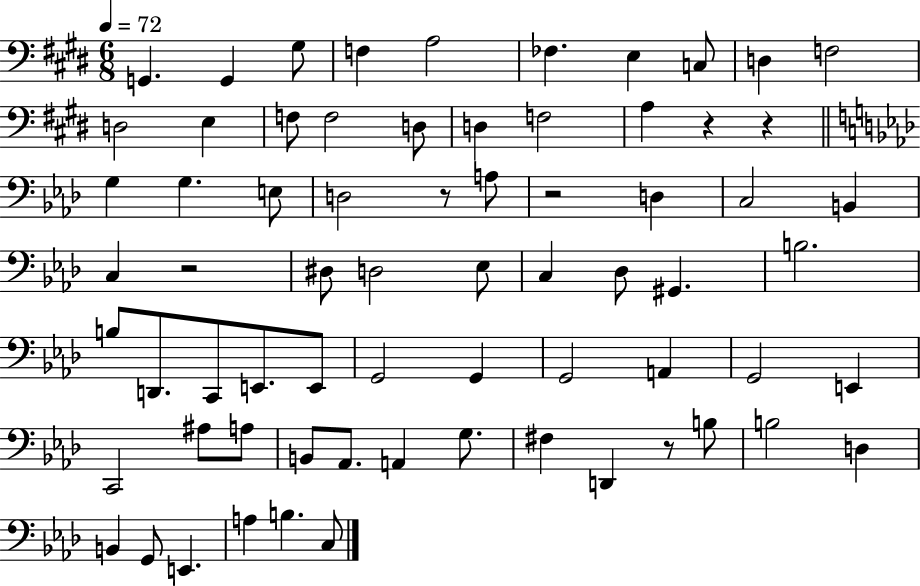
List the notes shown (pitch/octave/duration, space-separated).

G2/q. G2/q G#3/e F3/q A3/h Fb3/q. E3/q C3/e D3/q F3/h D3/h E3/q F3/e F3/h D3/e D3/q F3/h A3/q R/q R/q G3/q G3/q. E3/e D3/h R/e A3/e R/h D3/q C3/h B2/q C3/q R/h D#3/e D3/h Eb3/e C3/q Db3/e G#2/q. B3/h. B3/e D2/e. C2/e E2/e. E2/e G2/h G2/q G2/h A2/q G2/h E2/q C2/h A#3/e A3/e B2/e Ab2/e. A2/q G3/e. F#3/q D2/q R/e B3/e B3/h D3/q B2/q G2/e E2/q. A3/q B3/q. C3/e